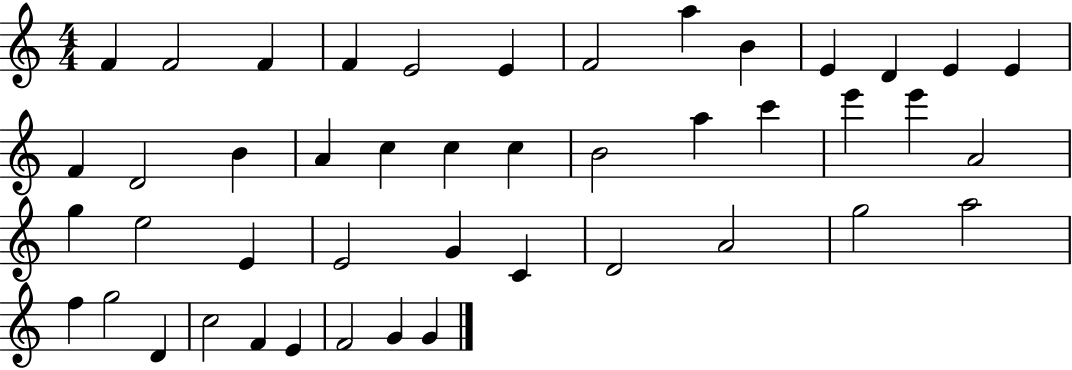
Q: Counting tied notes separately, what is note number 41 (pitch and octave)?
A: F4